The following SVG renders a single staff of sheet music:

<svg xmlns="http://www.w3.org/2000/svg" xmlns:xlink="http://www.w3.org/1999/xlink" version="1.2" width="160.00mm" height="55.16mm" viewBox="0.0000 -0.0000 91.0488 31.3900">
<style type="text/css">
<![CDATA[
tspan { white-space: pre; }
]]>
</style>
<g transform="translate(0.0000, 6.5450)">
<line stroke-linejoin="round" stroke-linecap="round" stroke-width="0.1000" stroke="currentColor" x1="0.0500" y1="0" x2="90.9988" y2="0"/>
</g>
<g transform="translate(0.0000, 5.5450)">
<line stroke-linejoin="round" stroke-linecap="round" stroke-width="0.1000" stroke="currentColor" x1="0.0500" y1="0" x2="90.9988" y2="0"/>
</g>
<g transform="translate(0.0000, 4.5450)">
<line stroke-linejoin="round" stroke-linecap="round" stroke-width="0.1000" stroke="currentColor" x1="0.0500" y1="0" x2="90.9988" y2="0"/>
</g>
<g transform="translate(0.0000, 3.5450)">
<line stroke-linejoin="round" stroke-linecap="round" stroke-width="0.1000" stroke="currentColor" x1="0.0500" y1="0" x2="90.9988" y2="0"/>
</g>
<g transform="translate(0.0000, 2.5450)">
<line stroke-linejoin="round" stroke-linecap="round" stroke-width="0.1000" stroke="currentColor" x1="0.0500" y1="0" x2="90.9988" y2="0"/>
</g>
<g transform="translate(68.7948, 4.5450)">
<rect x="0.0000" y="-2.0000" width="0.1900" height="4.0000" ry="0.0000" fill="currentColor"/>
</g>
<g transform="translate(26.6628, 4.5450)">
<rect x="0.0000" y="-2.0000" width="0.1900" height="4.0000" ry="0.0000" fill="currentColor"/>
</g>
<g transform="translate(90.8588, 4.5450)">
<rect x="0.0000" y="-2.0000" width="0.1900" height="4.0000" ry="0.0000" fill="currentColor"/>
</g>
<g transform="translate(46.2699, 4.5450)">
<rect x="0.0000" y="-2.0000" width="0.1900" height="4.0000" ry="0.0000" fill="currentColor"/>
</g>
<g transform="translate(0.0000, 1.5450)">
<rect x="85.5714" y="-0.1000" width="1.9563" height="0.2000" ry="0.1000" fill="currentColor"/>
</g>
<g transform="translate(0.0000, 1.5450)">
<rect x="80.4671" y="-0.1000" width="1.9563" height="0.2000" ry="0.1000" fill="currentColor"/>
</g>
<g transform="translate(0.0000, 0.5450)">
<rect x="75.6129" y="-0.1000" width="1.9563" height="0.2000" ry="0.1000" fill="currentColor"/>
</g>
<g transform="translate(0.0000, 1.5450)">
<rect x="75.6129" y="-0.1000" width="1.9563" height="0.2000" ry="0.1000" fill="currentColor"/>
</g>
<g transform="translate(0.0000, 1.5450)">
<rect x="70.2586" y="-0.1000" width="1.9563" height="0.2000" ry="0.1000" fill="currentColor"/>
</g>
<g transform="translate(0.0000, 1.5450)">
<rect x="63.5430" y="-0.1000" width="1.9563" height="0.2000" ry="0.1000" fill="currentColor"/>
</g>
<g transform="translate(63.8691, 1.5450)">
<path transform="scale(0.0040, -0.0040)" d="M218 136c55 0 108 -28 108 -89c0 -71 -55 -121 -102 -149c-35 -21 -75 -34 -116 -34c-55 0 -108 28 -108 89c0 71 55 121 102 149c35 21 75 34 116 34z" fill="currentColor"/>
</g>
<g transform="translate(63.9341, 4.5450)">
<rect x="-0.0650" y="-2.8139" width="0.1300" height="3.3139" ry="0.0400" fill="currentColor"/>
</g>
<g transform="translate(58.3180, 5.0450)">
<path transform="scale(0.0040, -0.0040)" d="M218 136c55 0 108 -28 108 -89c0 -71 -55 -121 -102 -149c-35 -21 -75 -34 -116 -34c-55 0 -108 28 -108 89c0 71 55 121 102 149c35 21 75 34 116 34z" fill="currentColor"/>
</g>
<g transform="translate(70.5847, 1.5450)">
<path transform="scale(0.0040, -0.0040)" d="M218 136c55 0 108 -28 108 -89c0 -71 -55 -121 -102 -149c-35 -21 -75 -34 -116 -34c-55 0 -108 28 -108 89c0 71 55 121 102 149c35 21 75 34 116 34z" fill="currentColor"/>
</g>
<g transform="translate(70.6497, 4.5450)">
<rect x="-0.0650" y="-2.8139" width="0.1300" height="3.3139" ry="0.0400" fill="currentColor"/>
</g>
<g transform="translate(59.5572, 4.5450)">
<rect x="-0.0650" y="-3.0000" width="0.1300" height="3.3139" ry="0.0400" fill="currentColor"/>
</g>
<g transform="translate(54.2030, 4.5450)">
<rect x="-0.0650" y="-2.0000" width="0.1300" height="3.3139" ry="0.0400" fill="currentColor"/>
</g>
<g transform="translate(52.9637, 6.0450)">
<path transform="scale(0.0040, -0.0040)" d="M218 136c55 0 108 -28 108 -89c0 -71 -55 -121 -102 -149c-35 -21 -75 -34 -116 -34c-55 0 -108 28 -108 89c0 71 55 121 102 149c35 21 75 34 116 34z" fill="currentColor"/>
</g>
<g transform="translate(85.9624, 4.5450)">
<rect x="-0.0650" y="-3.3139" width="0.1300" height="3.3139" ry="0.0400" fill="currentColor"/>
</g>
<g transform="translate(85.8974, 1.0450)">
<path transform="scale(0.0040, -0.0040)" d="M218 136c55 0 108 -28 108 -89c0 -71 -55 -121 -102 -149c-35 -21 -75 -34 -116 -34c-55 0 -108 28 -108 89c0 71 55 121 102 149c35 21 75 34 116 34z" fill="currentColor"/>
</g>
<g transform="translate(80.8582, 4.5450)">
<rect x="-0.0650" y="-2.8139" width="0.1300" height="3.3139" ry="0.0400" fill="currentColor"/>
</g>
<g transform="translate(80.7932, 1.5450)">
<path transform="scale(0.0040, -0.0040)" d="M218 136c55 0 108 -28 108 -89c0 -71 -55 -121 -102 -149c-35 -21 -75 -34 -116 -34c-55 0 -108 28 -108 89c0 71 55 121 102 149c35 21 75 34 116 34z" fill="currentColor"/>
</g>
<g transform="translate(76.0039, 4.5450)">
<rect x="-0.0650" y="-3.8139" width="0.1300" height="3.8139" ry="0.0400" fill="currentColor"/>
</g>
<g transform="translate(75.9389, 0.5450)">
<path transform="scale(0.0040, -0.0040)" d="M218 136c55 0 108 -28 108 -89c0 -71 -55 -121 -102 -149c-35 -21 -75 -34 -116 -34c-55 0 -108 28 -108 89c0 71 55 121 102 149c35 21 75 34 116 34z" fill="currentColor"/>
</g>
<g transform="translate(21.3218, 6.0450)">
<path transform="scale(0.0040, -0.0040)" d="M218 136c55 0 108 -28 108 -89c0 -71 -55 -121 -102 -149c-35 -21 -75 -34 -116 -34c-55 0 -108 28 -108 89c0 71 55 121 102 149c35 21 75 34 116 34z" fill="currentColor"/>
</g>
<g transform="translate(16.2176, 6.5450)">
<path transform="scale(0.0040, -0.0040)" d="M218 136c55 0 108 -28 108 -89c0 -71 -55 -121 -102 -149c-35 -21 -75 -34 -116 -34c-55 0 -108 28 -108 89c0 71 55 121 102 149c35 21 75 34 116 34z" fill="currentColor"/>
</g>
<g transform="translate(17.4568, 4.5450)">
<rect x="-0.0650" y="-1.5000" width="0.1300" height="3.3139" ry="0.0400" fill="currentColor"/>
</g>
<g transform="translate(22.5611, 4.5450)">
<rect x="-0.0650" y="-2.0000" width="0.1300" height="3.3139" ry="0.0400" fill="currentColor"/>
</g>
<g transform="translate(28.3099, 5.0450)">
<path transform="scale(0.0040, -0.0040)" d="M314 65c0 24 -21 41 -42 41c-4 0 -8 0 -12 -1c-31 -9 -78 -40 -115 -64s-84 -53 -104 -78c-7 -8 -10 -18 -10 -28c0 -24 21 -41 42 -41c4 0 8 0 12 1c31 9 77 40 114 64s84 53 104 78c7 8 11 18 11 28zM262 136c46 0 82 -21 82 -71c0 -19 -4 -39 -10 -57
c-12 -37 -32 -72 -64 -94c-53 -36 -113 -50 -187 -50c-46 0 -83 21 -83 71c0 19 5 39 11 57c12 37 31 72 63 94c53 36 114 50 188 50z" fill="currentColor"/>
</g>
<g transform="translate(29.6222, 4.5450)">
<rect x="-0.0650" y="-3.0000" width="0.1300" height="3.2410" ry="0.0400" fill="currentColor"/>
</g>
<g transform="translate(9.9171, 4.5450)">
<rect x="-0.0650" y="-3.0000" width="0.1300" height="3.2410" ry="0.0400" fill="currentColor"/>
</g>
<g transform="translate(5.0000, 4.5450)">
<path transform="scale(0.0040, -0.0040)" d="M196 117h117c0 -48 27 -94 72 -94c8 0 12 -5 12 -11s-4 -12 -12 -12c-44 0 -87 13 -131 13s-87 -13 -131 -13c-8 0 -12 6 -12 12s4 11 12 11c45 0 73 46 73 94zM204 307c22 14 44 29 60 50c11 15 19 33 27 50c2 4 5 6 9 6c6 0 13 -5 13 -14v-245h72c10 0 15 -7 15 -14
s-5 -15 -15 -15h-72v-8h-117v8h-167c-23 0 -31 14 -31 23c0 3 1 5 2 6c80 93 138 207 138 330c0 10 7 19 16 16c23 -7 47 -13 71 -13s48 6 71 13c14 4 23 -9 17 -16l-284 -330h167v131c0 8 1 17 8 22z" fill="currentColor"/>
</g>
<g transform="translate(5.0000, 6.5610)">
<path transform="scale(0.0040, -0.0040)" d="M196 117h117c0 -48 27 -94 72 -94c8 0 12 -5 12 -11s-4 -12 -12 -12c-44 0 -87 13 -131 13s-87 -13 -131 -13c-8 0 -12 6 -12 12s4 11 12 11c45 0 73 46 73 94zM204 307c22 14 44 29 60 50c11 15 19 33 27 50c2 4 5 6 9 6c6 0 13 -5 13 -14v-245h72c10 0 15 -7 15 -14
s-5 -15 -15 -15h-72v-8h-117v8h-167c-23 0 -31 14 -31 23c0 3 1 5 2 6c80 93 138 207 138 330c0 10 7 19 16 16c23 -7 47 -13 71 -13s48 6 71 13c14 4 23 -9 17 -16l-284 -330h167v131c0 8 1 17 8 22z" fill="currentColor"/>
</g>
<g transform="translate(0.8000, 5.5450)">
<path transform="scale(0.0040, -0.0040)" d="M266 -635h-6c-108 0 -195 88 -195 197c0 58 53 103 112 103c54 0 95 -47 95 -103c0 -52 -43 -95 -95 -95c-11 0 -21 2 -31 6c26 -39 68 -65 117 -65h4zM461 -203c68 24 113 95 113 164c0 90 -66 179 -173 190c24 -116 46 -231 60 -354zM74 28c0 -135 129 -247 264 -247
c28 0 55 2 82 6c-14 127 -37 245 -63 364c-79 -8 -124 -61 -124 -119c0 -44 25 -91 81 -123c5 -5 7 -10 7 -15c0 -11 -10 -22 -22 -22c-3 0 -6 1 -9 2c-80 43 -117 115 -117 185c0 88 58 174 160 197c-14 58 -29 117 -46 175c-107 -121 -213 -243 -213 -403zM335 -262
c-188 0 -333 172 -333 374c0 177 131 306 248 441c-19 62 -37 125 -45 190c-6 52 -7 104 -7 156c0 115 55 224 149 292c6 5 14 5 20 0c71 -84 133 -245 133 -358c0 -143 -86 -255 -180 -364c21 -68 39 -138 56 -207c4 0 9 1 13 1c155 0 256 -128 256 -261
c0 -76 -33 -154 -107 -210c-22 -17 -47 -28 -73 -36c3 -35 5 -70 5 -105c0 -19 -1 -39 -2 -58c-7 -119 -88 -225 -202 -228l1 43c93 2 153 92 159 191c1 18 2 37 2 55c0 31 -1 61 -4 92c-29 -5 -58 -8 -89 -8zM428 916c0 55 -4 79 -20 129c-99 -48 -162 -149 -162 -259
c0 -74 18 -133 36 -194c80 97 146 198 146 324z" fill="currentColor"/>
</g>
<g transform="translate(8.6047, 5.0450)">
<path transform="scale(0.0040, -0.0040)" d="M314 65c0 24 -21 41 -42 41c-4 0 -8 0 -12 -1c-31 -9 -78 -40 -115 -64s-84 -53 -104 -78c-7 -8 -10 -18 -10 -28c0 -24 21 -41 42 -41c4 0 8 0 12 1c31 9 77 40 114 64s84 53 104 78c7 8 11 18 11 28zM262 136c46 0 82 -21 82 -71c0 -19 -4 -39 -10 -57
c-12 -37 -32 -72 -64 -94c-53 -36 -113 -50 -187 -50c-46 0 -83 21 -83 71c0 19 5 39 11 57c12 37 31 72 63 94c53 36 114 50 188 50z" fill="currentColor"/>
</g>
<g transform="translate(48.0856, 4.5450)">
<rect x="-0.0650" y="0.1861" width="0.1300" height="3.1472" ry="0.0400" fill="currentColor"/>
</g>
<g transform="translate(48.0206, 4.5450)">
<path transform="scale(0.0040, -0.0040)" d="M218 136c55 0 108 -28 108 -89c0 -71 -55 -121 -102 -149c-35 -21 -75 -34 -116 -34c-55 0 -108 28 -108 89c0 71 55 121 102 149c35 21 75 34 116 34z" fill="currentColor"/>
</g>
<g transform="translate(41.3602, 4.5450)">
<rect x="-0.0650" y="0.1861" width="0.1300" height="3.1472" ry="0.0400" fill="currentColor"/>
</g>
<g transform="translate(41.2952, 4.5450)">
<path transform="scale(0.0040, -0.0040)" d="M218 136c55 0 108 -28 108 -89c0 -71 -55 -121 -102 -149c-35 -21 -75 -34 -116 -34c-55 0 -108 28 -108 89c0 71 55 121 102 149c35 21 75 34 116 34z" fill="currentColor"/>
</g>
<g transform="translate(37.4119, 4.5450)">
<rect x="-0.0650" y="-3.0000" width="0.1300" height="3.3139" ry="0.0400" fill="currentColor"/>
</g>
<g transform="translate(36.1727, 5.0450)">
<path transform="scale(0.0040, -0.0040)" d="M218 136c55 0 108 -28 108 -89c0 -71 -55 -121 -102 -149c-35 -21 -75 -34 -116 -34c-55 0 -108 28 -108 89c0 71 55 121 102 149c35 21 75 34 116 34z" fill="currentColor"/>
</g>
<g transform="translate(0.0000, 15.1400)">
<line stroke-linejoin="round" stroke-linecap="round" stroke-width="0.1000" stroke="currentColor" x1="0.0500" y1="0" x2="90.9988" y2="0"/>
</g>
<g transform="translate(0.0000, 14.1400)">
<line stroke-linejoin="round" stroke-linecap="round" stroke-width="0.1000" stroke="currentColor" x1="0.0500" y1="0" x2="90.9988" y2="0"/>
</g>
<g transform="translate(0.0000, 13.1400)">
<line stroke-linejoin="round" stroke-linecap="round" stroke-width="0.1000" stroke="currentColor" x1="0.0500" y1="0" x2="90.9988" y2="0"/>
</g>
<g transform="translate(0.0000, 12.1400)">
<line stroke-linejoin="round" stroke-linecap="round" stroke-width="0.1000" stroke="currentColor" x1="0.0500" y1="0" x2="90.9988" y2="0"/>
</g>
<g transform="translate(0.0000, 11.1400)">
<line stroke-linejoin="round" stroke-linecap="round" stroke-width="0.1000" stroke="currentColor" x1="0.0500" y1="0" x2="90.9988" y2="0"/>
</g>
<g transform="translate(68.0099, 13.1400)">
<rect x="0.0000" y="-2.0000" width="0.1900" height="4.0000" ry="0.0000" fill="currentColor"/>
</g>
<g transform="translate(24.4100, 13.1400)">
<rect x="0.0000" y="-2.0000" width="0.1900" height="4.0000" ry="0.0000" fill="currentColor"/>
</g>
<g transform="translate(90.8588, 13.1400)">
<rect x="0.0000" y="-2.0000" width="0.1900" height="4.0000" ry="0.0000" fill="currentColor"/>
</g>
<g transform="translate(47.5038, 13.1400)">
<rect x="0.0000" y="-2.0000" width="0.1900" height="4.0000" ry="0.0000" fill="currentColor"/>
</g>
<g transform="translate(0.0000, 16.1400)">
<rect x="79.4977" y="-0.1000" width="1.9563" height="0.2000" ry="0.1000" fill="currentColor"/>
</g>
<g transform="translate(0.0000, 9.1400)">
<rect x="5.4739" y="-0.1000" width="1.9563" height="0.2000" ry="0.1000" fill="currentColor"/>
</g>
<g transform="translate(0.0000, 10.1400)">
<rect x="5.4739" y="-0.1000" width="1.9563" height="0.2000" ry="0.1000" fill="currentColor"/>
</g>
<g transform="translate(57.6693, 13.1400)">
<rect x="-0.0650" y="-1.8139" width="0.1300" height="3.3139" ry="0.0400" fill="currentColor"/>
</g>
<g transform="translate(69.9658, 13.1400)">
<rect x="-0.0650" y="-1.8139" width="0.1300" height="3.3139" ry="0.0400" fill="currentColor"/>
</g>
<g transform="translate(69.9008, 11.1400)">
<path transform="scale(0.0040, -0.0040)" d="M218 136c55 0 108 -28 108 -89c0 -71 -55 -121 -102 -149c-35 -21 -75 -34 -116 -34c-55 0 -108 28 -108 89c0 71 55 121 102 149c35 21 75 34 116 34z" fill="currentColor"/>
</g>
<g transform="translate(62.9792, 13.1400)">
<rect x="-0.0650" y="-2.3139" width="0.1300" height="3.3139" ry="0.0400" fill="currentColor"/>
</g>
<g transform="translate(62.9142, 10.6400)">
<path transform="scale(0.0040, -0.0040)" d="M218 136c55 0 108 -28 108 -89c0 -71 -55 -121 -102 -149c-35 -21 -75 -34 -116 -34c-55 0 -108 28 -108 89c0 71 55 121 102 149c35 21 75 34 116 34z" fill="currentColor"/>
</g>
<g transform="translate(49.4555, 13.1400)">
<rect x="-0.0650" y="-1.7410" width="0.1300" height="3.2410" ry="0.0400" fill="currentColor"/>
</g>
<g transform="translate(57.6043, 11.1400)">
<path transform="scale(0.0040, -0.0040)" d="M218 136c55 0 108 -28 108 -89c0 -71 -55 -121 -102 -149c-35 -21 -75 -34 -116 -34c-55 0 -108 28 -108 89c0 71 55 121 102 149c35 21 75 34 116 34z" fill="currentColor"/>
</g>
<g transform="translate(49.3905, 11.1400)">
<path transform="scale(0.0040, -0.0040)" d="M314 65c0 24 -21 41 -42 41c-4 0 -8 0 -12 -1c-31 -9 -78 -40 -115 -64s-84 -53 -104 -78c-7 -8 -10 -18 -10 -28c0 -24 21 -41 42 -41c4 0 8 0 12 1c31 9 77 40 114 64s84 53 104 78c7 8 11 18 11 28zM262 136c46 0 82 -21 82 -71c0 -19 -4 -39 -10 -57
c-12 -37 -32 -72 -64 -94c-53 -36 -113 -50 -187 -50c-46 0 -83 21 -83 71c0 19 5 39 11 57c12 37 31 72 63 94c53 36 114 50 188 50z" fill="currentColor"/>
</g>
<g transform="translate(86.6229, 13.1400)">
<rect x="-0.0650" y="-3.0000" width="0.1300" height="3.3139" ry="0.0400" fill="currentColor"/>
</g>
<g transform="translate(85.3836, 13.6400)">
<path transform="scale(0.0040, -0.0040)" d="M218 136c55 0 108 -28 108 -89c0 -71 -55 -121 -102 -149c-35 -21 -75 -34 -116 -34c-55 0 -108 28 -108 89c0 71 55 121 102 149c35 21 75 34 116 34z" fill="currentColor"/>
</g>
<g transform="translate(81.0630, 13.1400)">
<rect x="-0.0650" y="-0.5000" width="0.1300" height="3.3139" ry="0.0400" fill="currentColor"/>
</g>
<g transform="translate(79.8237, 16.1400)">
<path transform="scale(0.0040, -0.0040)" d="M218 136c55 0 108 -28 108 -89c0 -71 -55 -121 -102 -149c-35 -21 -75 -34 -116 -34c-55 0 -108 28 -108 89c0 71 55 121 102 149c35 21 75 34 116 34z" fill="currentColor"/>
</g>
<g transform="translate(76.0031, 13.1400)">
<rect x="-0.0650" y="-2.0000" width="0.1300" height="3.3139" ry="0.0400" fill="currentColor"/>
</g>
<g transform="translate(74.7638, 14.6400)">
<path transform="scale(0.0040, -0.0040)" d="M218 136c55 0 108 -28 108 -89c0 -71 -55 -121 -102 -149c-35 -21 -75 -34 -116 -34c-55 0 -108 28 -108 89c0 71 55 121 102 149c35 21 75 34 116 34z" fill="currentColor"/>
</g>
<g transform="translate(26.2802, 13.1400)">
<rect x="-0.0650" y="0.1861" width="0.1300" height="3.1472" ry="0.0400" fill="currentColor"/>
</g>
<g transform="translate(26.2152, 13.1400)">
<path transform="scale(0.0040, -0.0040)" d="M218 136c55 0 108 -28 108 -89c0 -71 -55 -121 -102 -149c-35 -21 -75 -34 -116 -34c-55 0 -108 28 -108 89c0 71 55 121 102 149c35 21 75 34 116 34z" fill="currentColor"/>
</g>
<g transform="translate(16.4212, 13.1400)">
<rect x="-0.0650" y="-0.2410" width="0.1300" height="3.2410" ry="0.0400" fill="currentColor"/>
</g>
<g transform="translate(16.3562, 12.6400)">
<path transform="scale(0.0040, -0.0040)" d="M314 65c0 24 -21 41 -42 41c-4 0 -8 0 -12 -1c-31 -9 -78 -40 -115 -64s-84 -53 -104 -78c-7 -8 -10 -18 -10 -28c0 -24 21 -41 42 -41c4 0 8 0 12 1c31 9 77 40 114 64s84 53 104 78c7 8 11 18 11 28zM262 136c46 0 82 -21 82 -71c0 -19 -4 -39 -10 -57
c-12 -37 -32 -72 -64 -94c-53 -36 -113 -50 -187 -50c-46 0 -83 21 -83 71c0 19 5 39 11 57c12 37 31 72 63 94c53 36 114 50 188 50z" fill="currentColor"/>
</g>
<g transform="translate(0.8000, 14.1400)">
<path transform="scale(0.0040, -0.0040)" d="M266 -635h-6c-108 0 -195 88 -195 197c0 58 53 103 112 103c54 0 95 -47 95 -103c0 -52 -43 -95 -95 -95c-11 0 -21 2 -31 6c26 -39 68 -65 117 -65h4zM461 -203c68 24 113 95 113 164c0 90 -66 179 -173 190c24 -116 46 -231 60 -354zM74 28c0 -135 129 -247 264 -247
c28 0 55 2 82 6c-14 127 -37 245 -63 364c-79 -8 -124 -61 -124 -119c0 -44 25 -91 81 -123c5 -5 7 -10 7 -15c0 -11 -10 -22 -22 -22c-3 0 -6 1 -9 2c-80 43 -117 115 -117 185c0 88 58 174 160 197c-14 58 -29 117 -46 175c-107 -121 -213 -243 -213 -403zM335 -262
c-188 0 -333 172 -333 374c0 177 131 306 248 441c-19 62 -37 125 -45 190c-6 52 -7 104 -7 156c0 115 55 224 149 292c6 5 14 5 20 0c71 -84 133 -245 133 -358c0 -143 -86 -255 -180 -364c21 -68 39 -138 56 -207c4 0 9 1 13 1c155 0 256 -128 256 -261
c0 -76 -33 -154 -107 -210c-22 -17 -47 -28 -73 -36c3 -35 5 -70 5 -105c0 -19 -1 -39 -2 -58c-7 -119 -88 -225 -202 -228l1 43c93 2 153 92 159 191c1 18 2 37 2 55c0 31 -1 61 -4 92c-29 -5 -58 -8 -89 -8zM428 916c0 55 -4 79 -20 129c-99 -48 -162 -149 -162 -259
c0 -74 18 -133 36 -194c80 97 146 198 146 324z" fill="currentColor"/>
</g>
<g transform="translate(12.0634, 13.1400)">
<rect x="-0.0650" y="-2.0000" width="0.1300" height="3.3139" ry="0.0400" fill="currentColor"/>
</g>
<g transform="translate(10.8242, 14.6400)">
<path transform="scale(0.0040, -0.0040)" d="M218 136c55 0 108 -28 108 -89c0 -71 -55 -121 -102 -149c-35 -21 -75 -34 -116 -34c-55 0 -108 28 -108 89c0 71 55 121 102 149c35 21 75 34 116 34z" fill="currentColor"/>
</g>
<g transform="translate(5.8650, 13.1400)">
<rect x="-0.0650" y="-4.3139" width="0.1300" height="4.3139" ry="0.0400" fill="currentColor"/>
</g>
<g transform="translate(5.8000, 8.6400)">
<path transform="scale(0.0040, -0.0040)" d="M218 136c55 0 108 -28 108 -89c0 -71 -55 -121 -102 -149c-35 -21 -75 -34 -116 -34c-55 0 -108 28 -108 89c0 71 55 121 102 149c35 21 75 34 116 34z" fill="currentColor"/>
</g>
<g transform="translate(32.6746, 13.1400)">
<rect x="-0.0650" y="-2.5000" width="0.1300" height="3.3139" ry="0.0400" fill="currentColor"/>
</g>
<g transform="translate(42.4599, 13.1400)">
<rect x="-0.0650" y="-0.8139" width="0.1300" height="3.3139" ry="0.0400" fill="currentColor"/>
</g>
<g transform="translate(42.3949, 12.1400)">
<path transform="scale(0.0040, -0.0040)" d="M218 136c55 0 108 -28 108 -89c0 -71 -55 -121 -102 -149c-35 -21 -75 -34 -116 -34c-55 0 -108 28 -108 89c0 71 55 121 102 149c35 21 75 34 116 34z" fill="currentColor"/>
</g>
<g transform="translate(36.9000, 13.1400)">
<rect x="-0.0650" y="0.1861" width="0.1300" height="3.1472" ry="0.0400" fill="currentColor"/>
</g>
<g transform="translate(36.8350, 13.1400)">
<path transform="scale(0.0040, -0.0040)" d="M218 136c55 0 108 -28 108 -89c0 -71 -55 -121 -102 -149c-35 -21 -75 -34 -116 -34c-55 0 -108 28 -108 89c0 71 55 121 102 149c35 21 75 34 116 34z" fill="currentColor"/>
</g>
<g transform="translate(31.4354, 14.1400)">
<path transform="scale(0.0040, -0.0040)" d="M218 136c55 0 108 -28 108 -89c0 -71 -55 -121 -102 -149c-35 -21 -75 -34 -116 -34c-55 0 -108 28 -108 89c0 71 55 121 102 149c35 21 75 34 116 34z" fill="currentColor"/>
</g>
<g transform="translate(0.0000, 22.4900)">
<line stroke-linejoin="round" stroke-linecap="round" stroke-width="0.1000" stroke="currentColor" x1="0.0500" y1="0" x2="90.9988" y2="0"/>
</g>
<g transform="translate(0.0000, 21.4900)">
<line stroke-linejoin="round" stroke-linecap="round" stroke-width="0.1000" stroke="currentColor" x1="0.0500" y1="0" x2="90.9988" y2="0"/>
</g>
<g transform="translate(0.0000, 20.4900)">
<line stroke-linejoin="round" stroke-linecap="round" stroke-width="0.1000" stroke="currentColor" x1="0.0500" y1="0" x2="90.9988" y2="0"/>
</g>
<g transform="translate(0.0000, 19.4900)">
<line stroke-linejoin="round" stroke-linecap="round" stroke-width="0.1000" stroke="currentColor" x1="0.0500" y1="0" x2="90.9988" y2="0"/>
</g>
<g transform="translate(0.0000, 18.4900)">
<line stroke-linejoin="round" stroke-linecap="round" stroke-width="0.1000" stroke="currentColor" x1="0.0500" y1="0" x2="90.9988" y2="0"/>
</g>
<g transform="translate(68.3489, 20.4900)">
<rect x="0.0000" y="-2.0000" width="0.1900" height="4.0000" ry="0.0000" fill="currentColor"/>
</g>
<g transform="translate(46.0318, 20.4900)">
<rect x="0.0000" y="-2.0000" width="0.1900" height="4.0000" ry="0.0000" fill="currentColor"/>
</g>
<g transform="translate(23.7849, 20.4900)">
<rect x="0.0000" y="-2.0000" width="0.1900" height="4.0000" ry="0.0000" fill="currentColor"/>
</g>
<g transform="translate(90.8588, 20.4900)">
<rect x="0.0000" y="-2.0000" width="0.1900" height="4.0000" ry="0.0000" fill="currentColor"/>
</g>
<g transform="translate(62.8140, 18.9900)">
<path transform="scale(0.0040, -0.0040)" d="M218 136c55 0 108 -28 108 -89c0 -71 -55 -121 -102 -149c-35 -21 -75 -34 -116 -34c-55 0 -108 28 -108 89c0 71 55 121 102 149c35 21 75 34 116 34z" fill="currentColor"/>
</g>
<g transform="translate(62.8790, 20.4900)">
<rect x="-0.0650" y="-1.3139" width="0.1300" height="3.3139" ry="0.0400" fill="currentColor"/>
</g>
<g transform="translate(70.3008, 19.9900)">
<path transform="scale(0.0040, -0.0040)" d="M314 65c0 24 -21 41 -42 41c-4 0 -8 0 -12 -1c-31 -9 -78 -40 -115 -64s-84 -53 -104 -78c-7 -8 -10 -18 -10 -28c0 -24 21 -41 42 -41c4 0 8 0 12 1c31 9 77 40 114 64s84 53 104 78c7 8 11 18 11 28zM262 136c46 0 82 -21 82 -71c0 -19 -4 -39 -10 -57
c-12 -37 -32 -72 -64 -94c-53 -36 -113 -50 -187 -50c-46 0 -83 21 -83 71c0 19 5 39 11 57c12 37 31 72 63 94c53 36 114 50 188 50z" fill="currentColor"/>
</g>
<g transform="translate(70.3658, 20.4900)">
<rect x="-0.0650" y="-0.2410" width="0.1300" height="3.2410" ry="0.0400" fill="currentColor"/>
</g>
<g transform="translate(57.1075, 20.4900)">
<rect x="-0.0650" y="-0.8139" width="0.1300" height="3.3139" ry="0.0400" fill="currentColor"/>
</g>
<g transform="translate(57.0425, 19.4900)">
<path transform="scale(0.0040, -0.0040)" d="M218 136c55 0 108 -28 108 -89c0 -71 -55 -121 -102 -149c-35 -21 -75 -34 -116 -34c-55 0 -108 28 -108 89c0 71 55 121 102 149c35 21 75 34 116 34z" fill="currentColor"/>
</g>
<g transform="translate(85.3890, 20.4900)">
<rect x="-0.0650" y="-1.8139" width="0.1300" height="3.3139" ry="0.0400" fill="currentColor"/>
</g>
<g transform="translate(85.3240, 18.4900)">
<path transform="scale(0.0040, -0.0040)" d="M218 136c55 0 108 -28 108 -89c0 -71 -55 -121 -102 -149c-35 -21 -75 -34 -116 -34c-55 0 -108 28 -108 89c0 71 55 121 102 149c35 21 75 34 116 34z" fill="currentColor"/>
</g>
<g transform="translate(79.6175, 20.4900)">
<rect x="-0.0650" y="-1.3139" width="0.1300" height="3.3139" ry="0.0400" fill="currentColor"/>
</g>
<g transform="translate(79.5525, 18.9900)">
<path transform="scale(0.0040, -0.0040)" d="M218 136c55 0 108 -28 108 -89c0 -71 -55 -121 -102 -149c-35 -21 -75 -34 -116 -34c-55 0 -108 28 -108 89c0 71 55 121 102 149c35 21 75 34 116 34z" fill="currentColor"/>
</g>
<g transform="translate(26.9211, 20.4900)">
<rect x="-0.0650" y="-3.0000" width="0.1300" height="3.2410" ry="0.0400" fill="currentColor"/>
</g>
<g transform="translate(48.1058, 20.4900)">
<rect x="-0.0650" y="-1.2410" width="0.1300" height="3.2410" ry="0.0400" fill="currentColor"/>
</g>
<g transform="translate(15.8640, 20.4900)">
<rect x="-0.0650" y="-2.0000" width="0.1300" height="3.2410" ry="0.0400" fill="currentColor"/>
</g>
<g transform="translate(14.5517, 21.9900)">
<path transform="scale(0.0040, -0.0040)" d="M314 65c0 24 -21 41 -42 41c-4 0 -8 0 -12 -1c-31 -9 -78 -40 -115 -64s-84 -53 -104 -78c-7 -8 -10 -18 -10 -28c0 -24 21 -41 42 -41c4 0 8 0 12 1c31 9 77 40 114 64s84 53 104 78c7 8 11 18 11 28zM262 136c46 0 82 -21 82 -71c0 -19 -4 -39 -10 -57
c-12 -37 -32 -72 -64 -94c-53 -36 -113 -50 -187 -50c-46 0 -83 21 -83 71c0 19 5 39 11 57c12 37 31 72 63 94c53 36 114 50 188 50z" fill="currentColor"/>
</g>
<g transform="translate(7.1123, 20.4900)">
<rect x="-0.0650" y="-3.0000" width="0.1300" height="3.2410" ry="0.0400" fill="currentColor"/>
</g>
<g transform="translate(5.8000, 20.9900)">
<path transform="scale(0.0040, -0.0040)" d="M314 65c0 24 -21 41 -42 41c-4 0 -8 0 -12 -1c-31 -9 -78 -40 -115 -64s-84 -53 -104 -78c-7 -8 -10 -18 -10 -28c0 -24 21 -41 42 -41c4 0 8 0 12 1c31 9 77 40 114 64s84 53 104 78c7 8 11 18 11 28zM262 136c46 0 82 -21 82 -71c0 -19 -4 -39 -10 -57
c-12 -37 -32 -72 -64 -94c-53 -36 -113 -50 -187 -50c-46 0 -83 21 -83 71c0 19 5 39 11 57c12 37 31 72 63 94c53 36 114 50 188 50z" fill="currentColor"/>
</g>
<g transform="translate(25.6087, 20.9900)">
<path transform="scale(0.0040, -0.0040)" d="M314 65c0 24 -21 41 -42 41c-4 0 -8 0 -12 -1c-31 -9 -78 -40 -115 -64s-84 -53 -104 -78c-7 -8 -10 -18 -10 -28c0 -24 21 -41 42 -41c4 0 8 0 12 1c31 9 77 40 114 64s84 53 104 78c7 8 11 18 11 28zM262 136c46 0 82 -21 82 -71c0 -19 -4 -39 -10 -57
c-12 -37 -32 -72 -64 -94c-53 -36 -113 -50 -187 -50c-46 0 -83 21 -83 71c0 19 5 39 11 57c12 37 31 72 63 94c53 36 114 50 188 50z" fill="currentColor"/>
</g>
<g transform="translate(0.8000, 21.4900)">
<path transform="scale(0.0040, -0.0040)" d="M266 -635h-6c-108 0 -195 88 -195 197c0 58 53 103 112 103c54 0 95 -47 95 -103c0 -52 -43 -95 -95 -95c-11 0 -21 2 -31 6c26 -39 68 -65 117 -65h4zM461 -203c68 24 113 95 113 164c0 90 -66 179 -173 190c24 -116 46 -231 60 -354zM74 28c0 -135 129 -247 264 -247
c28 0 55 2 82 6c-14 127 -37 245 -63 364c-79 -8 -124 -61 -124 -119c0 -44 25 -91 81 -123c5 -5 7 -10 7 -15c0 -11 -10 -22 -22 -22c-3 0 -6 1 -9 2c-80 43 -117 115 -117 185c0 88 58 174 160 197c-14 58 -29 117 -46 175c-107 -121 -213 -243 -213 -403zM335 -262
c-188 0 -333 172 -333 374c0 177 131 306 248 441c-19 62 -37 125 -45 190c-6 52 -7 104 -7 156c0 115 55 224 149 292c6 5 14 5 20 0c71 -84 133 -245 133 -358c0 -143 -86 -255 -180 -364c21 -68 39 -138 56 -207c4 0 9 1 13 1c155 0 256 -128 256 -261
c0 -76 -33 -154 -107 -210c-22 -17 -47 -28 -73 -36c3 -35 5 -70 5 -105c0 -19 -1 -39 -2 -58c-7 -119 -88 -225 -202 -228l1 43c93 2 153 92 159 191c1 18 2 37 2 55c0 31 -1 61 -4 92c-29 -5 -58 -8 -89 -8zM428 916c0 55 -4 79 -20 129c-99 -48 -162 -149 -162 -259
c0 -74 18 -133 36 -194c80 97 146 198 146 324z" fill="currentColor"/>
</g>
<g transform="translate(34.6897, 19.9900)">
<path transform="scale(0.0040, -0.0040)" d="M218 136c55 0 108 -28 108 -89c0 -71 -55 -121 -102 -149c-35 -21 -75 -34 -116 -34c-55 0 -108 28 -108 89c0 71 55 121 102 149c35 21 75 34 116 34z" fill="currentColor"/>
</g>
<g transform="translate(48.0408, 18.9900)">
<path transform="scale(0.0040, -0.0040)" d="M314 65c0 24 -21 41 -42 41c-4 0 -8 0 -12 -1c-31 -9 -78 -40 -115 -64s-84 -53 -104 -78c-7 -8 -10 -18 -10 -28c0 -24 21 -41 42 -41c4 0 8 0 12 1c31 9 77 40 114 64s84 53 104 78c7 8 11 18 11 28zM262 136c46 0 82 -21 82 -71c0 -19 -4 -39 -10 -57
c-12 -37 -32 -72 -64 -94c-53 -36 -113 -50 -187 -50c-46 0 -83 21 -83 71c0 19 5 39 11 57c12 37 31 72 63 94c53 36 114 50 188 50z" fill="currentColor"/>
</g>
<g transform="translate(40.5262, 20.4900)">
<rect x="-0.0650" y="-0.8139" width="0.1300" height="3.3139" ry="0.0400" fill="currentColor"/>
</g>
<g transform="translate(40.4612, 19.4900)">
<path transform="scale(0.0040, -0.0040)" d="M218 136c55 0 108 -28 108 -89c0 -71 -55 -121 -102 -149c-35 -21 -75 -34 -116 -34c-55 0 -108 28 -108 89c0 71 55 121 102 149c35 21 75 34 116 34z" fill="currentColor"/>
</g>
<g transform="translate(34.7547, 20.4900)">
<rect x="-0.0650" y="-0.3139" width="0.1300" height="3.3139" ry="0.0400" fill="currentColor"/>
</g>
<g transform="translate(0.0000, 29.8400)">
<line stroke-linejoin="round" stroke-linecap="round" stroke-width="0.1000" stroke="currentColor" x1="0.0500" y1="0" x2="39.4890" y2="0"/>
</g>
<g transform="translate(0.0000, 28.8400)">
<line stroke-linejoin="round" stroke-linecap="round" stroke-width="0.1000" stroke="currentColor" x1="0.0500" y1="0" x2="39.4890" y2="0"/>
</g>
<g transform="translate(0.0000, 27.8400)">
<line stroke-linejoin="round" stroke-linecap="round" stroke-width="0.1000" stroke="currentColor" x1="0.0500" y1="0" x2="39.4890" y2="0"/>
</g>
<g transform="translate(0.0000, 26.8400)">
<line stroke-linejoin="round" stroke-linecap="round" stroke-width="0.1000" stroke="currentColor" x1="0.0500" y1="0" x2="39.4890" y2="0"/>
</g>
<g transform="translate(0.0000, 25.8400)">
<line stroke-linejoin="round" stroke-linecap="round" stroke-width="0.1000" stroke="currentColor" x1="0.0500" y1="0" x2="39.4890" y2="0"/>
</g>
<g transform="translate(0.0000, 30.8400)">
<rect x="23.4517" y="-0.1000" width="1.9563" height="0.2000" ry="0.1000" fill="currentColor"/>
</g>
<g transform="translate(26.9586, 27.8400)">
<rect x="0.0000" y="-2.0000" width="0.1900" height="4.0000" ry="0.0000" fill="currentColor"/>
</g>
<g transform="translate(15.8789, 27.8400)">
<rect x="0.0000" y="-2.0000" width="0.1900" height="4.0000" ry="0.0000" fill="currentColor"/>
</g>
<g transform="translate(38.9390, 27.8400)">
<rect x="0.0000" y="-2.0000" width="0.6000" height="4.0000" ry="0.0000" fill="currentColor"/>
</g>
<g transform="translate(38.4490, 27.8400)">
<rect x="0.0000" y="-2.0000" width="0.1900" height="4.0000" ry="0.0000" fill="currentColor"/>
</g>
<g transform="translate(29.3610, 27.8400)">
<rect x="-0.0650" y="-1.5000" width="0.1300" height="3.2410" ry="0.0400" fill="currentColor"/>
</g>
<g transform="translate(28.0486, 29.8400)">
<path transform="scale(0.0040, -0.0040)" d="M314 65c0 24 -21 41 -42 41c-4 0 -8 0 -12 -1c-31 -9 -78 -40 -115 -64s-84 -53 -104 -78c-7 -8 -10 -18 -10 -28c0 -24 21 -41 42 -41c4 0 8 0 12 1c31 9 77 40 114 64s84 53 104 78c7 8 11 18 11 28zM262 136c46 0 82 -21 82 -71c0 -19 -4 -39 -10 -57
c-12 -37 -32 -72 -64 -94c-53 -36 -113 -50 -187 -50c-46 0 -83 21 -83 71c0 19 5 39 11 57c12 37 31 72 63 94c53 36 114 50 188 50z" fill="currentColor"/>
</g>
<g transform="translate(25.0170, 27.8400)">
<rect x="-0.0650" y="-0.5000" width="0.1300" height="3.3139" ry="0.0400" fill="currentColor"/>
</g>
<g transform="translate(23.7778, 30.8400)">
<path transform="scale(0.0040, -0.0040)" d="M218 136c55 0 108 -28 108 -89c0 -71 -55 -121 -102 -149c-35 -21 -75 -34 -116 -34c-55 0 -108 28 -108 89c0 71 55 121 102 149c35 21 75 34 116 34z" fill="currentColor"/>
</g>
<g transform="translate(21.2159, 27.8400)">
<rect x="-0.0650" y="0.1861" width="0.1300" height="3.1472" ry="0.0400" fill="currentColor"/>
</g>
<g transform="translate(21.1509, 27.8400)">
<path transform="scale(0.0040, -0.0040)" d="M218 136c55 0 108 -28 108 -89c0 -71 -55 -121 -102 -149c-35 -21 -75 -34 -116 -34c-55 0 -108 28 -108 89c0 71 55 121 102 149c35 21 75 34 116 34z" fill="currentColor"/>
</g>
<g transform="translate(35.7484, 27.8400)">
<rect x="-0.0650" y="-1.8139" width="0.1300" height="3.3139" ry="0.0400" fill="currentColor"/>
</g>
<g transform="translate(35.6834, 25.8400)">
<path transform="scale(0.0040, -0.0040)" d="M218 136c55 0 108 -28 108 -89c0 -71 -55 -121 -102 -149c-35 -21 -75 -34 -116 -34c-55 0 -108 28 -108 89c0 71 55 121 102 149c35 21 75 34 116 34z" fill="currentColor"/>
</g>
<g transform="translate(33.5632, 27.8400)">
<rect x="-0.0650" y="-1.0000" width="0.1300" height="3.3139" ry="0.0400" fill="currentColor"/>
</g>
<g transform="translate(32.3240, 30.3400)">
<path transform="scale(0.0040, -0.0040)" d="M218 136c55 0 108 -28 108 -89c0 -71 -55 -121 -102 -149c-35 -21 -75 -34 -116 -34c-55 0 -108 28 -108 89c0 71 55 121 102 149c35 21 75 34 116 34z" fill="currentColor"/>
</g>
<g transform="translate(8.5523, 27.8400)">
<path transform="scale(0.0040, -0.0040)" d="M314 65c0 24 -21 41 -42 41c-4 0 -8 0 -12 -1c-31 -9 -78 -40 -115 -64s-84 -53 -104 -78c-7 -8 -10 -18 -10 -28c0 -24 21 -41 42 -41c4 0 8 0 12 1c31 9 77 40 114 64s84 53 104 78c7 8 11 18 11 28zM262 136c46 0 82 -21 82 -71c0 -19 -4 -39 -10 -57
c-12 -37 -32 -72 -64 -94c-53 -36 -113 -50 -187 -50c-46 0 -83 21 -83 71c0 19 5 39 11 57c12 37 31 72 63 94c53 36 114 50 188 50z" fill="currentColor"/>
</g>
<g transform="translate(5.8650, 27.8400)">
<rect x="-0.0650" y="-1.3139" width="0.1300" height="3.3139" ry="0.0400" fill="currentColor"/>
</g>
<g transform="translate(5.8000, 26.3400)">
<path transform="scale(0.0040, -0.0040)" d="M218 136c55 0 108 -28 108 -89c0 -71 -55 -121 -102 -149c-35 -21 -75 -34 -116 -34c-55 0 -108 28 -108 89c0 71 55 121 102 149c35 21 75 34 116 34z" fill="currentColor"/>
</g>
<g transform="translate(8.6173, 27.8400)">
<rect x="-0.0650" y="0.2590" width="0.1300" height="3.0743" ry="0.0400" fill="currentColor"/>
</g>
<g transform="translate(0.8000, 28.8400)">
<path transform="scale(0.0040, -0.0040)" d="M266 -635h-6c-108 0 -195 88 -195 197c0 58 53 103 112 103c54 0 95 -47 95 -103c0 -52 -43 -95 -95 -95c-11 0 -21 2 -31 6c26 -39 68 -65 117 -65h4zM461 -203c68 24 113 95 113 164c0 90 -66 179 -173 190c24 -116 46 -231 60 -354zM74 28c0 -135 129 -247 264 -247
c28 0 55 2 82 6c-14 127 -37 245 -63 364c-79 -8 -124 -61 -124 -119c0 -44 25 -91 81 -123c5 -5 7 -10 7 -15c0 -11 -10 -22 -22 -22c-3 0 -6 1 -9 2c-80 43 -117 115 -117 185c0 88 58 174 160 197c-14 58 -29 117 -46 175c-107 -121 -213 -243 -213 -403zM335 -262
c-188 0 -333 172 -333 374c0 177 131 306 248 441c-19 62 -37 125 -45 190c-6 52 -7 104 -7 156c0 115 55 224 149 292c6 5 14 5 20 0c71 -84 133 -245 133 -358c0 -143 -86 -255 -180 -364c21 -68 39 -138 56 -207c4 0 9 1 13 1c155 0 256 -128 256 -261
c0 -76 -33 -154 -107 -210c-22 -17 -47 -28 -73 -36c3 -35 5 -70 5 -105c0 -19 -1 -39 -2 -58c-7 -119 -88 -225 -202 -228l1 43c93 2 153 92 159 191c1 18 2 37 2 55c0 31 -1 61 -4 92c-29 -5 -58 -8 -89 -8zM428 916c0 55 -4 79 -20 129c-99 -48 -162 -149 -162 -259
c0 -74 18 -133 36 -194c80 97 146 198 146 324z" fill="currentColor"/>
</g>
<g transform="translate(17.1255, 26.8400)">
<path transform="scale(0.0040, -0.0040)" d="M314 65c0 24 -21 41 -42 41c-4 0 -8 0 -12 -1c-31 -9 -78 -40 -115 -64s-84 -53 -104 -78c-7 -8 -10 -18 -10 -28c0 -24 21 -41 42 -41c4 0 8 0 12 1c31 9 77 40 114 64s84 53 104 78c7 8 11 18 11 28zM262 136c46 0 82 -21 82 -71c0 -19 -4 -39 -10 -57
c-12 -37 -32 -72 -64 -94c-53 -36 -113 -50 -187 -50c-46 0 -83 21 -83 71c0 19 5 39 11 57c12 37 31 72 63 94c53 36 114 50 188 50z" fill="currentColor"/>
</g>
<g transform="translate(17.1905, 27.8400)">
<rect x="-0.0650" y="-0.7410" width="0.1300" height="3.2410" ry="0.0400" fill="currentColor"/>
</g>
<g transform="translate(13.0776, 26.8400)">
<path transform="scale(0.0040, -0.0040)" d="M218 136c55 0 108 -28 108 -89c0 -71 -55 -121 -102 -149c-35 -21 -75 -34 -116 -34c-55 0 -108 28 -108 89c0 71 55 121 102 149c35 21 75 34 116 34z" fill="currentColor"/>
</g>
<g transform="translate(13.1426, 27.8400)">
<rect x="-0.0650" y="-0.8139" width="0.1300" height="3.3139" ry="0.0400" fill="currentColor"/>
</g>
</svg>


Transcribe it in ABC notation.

X:1
T:
M:4/4
L:1/8
K:C
A4 E2 F2 | A4 A2 B2 | B2 F2 A2 a2 | a2 c'2 a2 b2 |
d'2 F2 c4 | B2 G2 B2 d2 | f4 f2 g2 | f2 F2 C2 A2 |
A4 F4 | A4 c2 d2 | e4 d2 e2 | c4 e2 f2 |
e2 B4 d2 | d4 B2 C2 | E4 D2 f2 |]